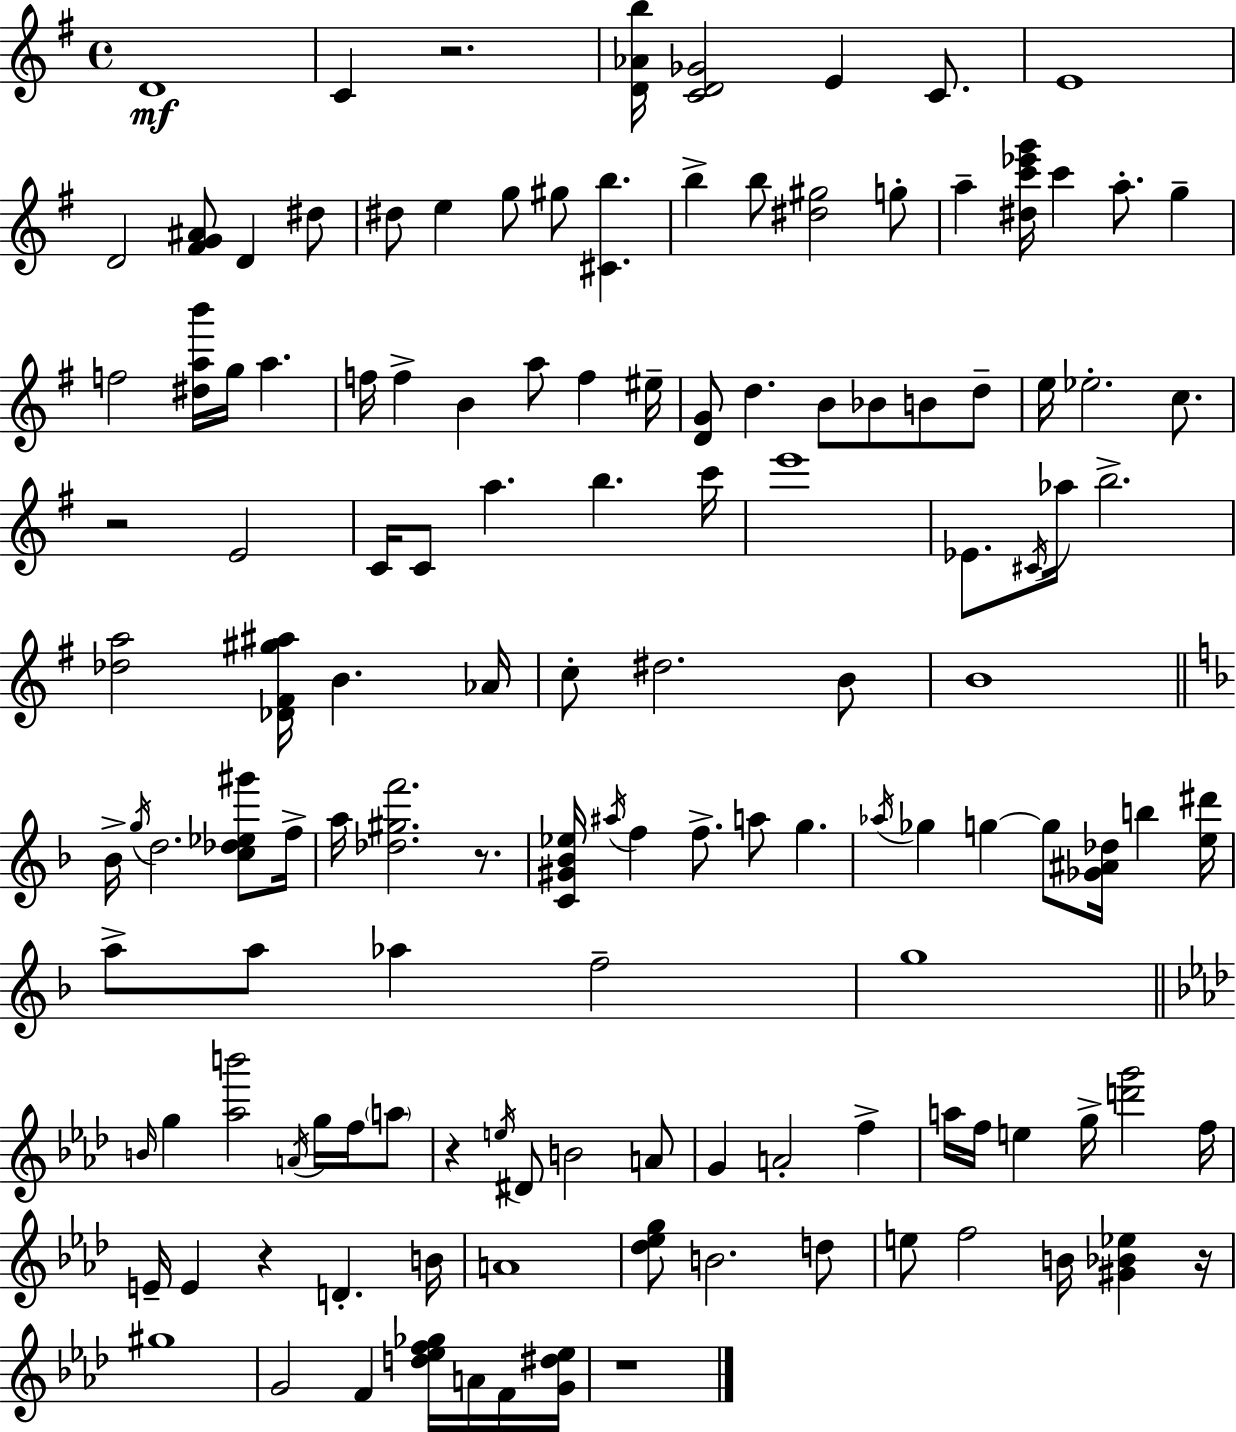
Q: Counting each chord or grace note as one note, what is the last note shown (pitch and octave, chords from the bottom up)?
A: [G4,D#5,Eb5]